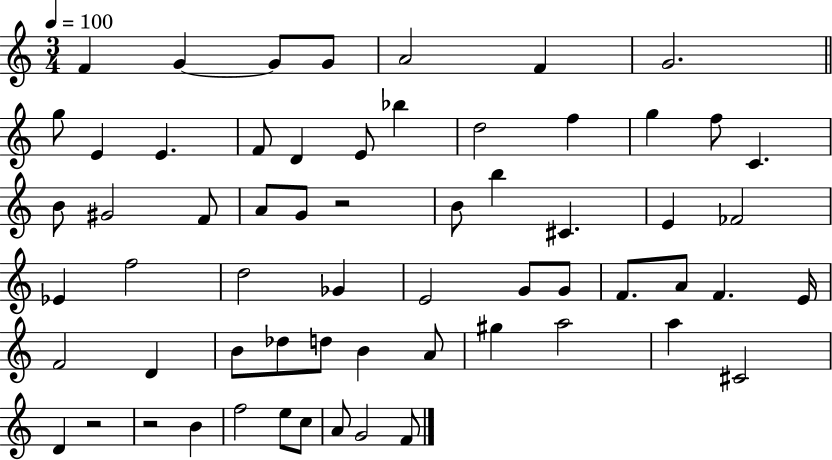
F4/q G4/q G4/e G4/e A4/h F4/q G4/h. G5/e E4/q E4/q. F4/e D4/q E4/e Bb5/q D5/h F5/q G5/q F5/e C4/q. B4/e G#4/h F4/e A4/e G4/e R/h B4/e B5/q C#4/q. E4/q Fb4/h Eb4/q F5/h D5/h Gb4/q E4/h G4/e G4/e F4/e. A4/e F4/q. E4/s F4/h D4/q B4/e Db5/e D5/e B4/q A4/e G#5/q A5/h A5/q C#4/h D4/q R/h R/h B4/q F5/h E5/e C5/e A4/e G4/h F4/e